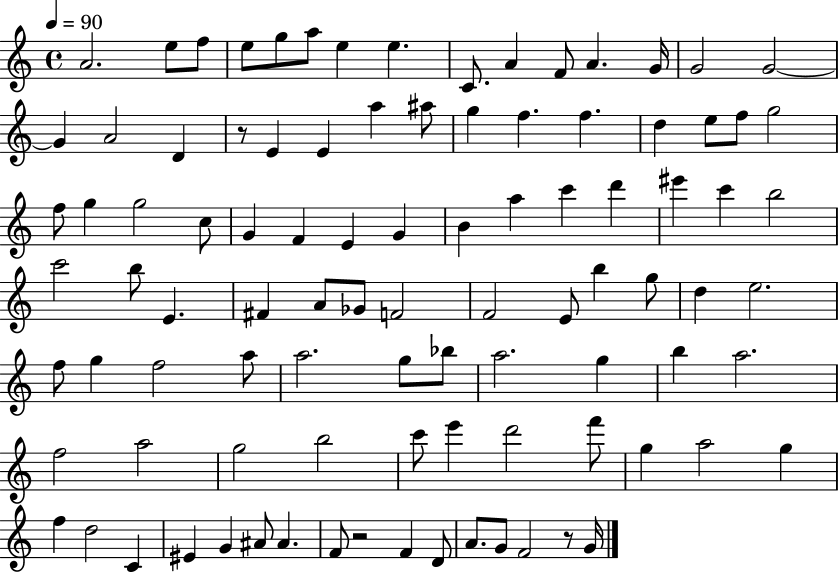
{
  \clef treble
  \time 4/4
  \defaultTimeSignature
  \key c \major
  \tempo 4 = 90
  a'2. e''8 f''8 | e''8 g''8 a''8 e''4 e''4. | c'8. a'4 f'8 a'4. g'16 | g'2 g'2~ | \break g'4 a'2 d'4 | r8 e'4 e'4 a''4 ais''8 | g''4 f''4. f''4. | d''4 e''8 f''8 g''2 | \break f''8 g''4 g''2 c''8 | g'4 f'4 e'4 g'4 | b'4 a''4 c'''4 d'''4 | eis'''4 c'''4 b''2 | \break c'''2 b''8 e'4. | fis'4 a'8 ges'8 f'2 | f'2 e'8 b''4 g''8 | d''4 e''2. | \break f''8 g''4 f''2 a''8 | a''2. g''8 bes''8 | a''2. g''4 | b''4 a''2. | \break f''2 a''2 | g''2 b''2 | c'''8 e'''4 d'''2 f'''8 | g''4 a''2 g''4 | \break f''4 d''2 c'4 | eis'4 g'4 ais'8 ais'4. | f'8 r2 f'4 d'8 | a'8. g'8 f'2 r8 g'16 | \break \bar "|."
}